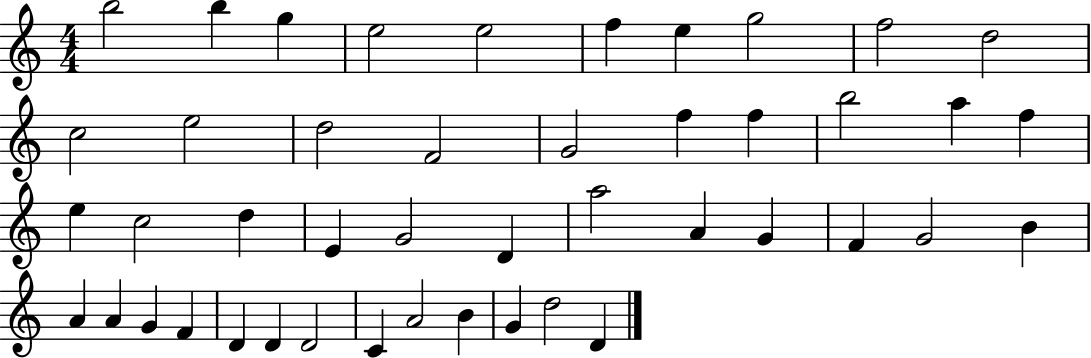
{
  \clef treble
  \numericTimeSignature
  \time 4/4
  \key c \major
  b''2 b''4 g''4 | e''2 e''2 | f''4 e''4 g''2 | f''2 d''2 | \break c''2 e''2 | d''2 f'2 | g'2 f''4 f''4 | b''2 a''4 f''4 | \break e''4 c''2 d''4 | e'4 g'2 d'4 | a''2 a'4 g'4 | f'4 g'2 b'4 | \break a'4 a'4 g'4 f'4 | d'4 d'4 d'2 | c'4 a'2 b'4 | g'4 d''2 d'4 | \break \bar "|."
}